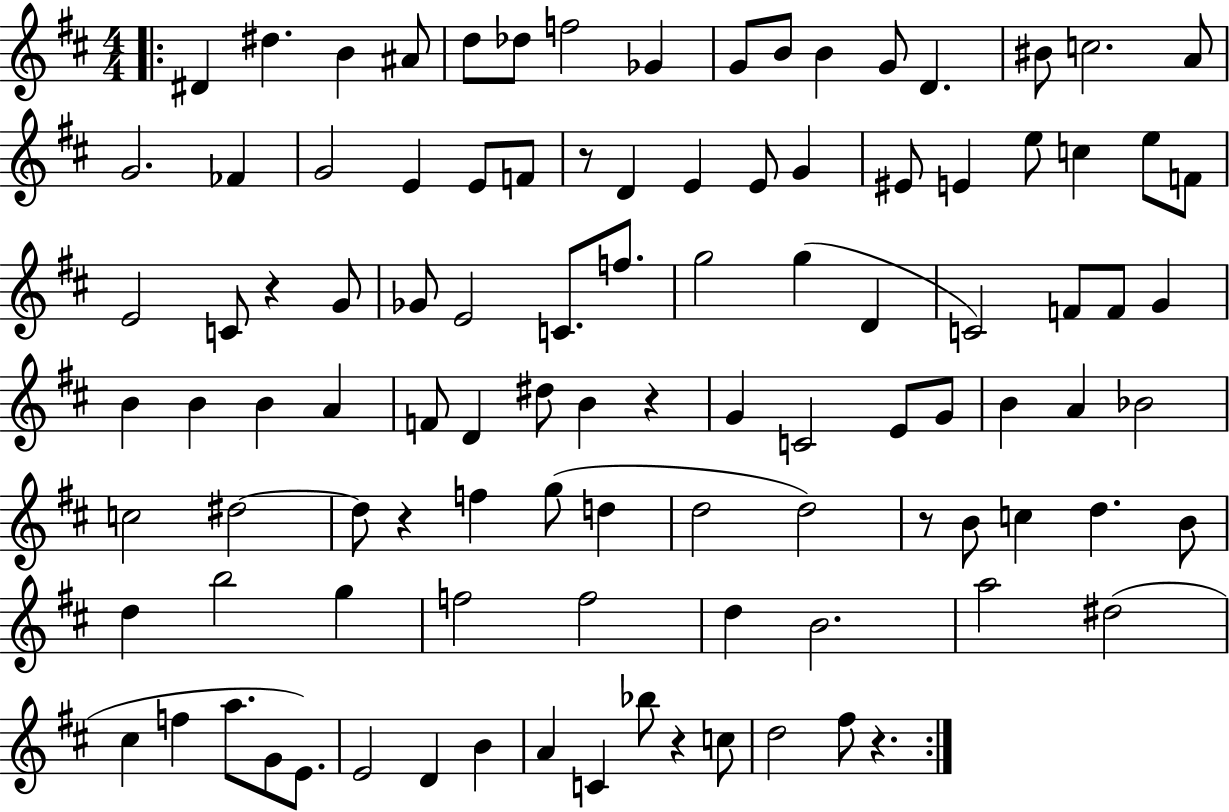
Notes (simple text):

D#4/q D#5/q. B4/q A#4/e D5/e Db5/e F5/h Gb4/q G4/e B4/e B4/q G4/e D4/q. B#4/e C5/h. A4/e G4/h. Fb4/q G4/h E4/q E4/e F4/e R/e D4/q E4/q E4/e G4/q E#4/e E4/q E5/e C5/q E5/e F4/e E4/h C4/e R/q G4/e Gb4/e E4/h C4/e. F5/e. G5/h G5/q D4/q C4/h F4/e F4/e G4/q B4/q B4/q B4/q A4/q F4/e D4/q D#5/e B4/q R/q G4/q C4/h E4/e G4/e B4/q A4/q Bb4/h C5/h D#5/h D#5/e R/q F5/q G5/e D5/q D5/h D5/h R/e B4/e C5/q D5/q. B4/e D5/q B5/h G5/q F5/h F5/h D5/q B4/h. A5/h D#5/h C#5/q F5/q A5/e. G4/e E4/e. E4/h D4/q B4/q A4/q C4/q Bb5/e R/q C5/e D5/h F#5/e R/q.